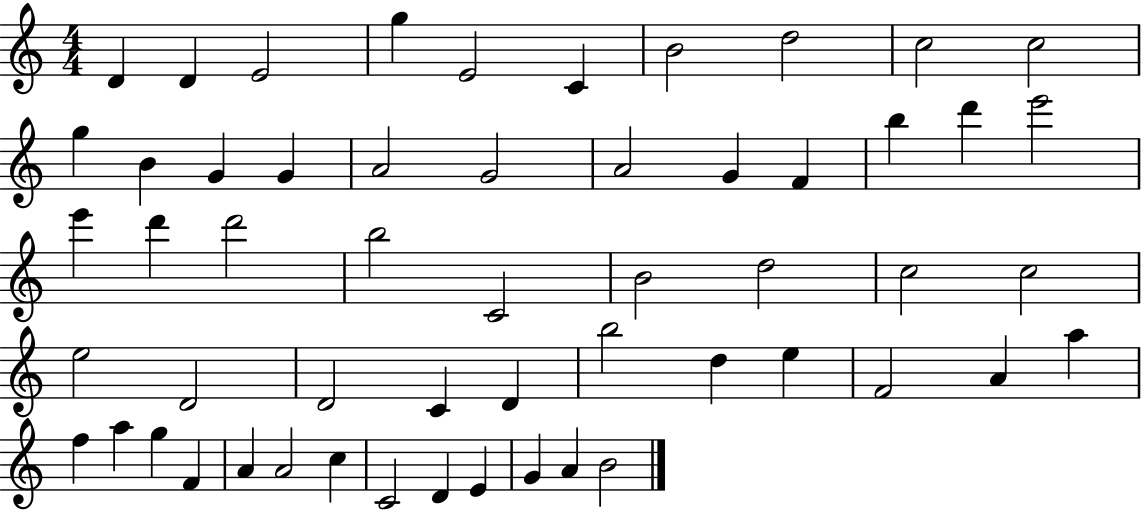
{
  \clef treble
  \numericTimeSignature
  \time 4/4
  \key c \major
  d'4 d'4 e'2 | g''4 e'2 c'4 | b'2 d''2 | c''2 c''2 | \break g''4 b'4 g'4 g'4 | a'2 g'2 | a'2 g'4 f'4 | b''4 d'''4 e'''2 | \break e'''4 d'''4 d'''2 | b''2 c'2 | b'2 d''2 | c''2 c''2 | \break e''2 d'2 | d'2 c'4 d'4 | b''2 d''4 e''4 | f'2 a'4 a''4 | \break f''4 a''4 g''4 f'4 | a'4 a'2 c''4 | c'2 d'4 e'4 | g'4 a'4 b'2 | \break \bar "|."
}